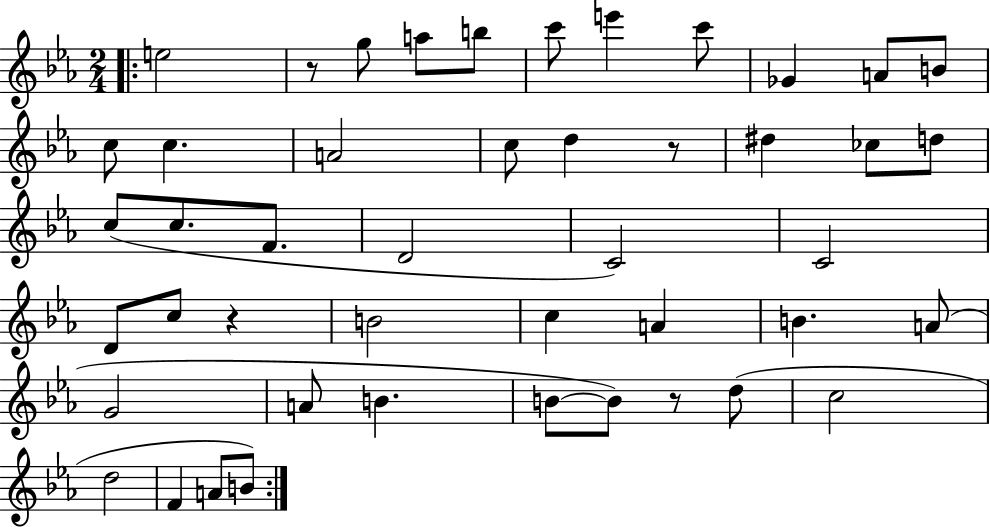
E5/h R/e G5/e A5/e B5/e C6/e E6/q C6/e Gb4/q A4/e B4/e C5/e C5/q. A4/h C5/e D5/q R/e D#5/q Cb5/e D5/e C5/e C5/e. F4/e. D4/h C4/h C4/h D4/e C5/e R/q B4/h C5/q A4/q B4/q. A4/e G4/h A4/e B4/q. B4/e B4/e R/e D5/e C5/h D5/h F4/q A4/e B4/e